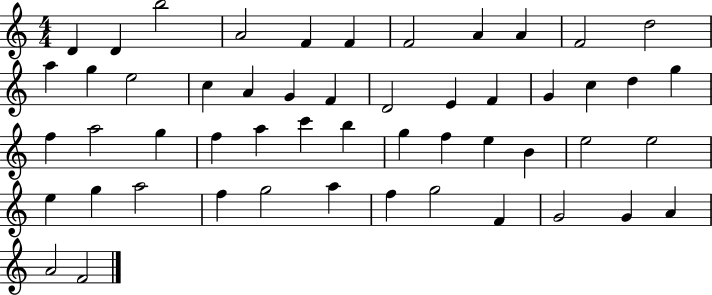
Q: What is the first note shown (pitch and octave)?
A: D4